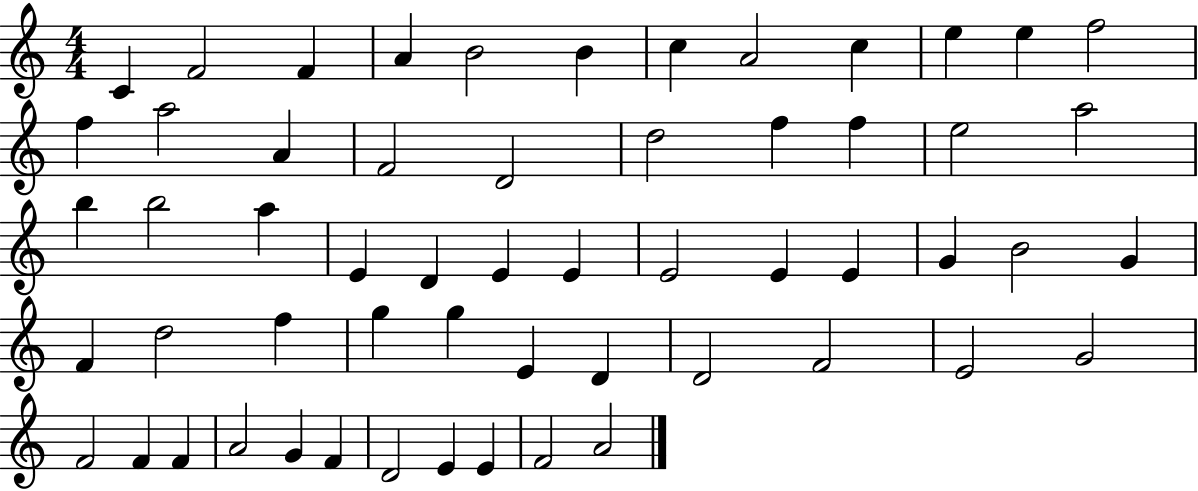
{
  \clef treble
  \numericTimeSignature
  \time 4/4
  \key c \major
  c'4 f'2 f'4 | a'4 b'2 b'4 | c''4 a'2 c''4 | e''4 e''4 f''2 | \break f''4 a''2 a'4 | f'2 d'2 | d''2 f''4 f''4 | e''2 a''2 | \break b''4 b''2 a''4 | e'4 d'4 e'4 e'4 | e'2 e'4 e'4 | g'4 b'2 g'4 | \break f'4 d''2 f''4 | g''4 g''4 e'4 d'4 | d'2 f'2 | e'2 g'2 | \break f'2 f'4 f'4 | a'2 g'4 f'4 | d'2 e'4 e'4 | f'2 a'2 | \break \bar "|."
}